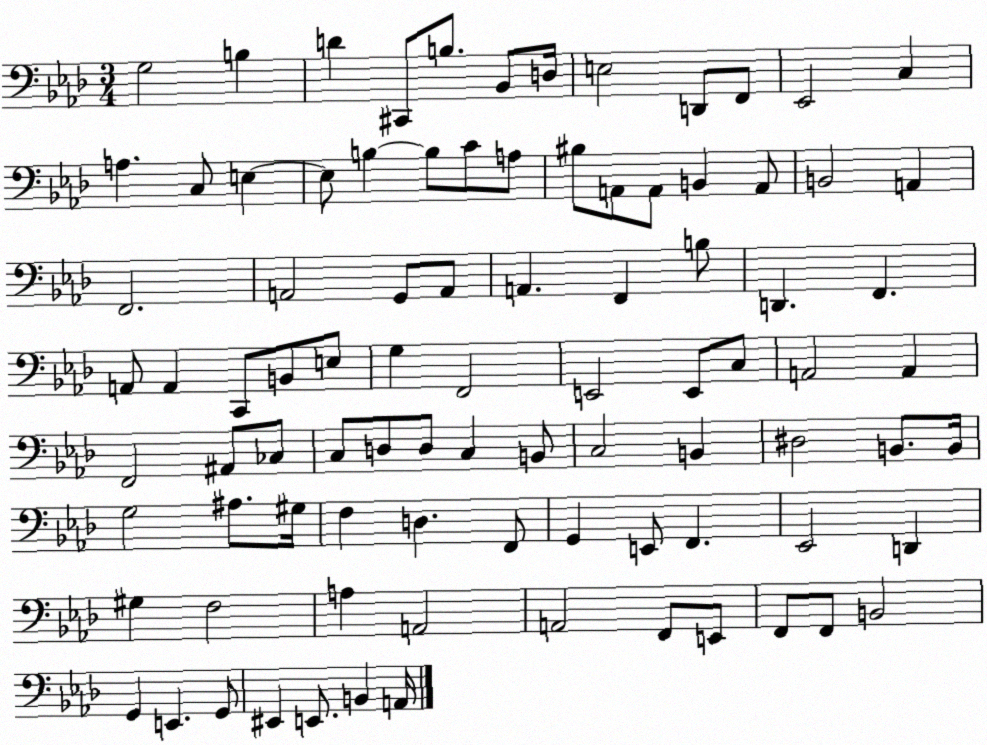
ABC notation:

X:1
T:
M:3/4
L:1/8
K:Ab clef=bass
G,4 =B,2 | =D2 ^C,, =B,3/2 _B,, =D,/2 | =E,4 =D,, F,, | E,,4 C,2 |
=A,3 C, =E,2- | =E, =B,2- =B, C =A, | ^B, =A,, =A,, =B,,2 =A,, | =B,,4 =A,,2 |
F,,6 | =A,,4 G,, =A,, | =A,,3 F,,2 =B, | =D,,3 F,,3 |
=A,, =A,,2 C,, =B,, =E, | G,2 F,,4 | =E,,4 =E,, C, | =A,,4 =A,,2 |
F,,4 ^A,, _C, | C, =D, =D, C,2 =B,, | C,4 =B,,2 | ^D,4 =B,,3/2 =B,,/2 |
G,4 ^A,3/2 ^G,/2 | F,2 =D,3 F,, | G,,2 =E,, F,,3 | E,,4 =D,,2 |
^G,2 F,4 | =A,2 =A,,4 | =A,,4 F,, =E,, | F,, F,, =B,,4 |
G,,2 =E,,3 G,, | ^E,,2 =E,,3/2 =B,,2 =A,,/2 |]